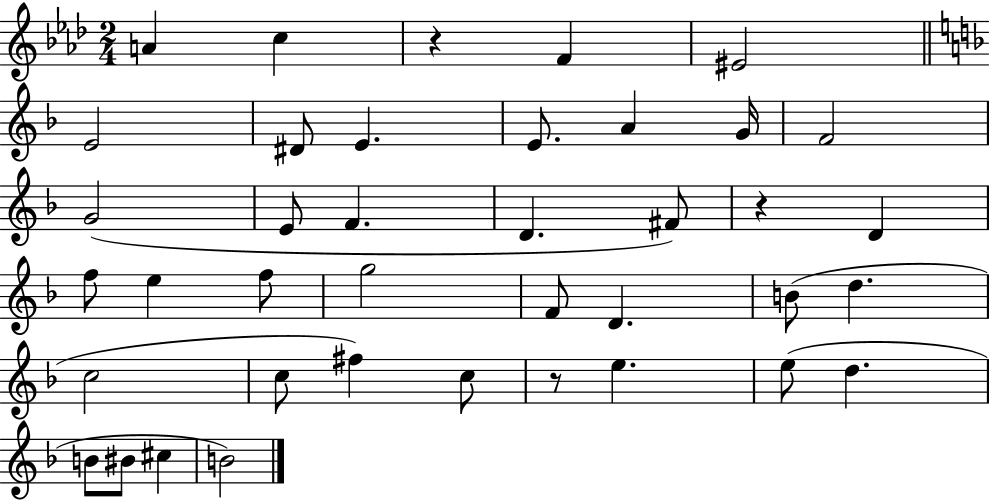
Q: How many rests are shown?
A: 3